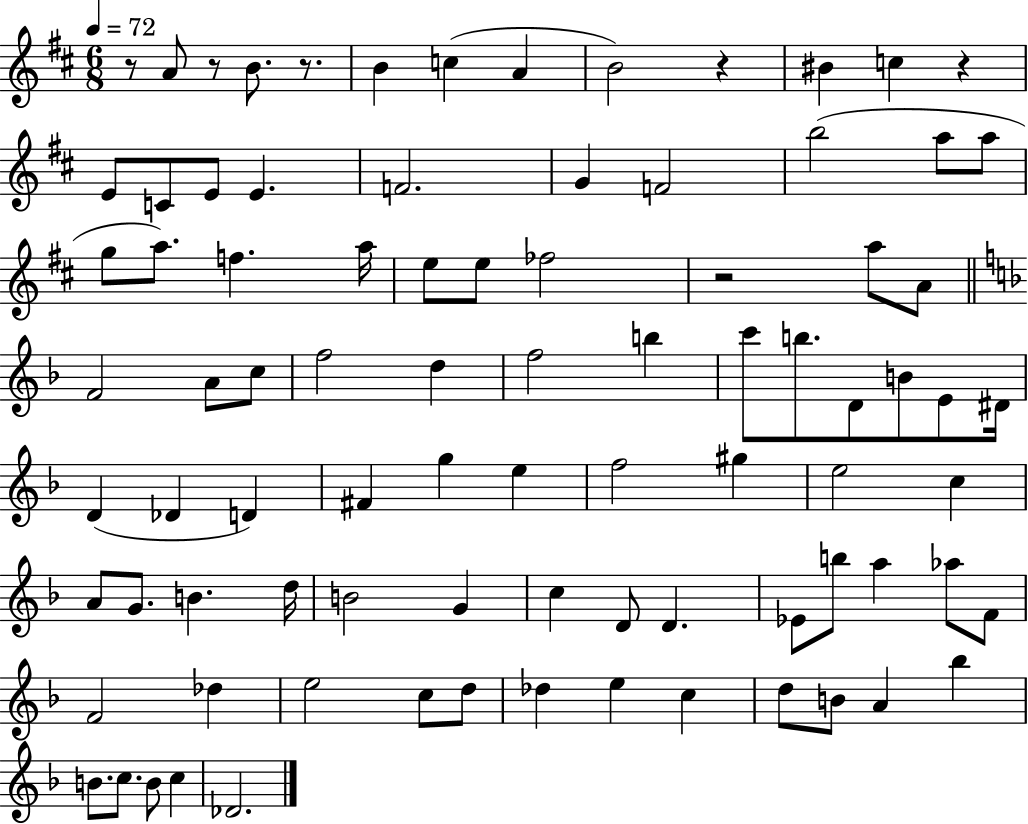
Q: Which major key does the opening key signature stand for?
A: D major